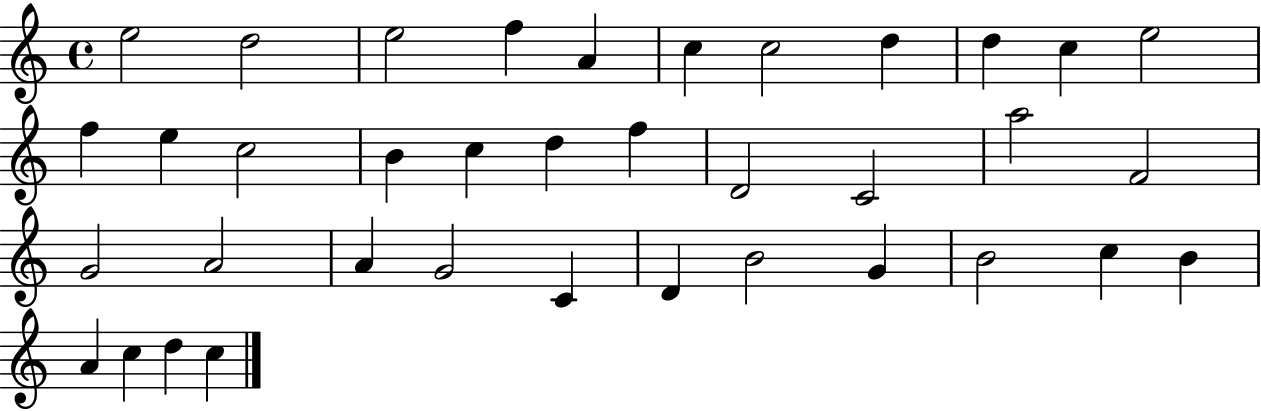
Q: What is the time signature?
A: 4/4